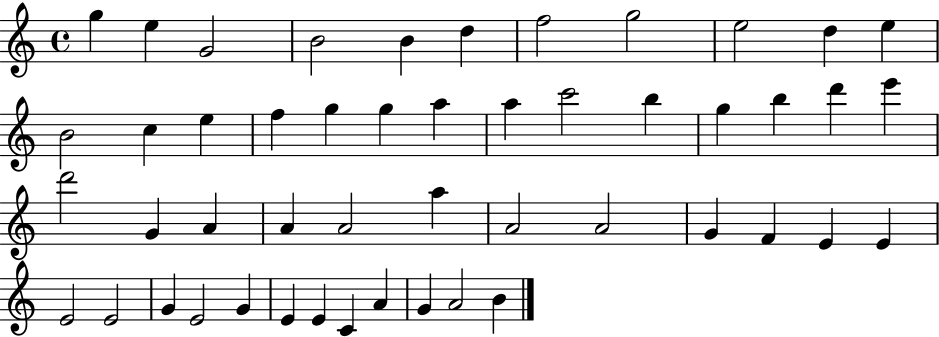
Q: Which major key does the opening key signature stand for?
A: C major